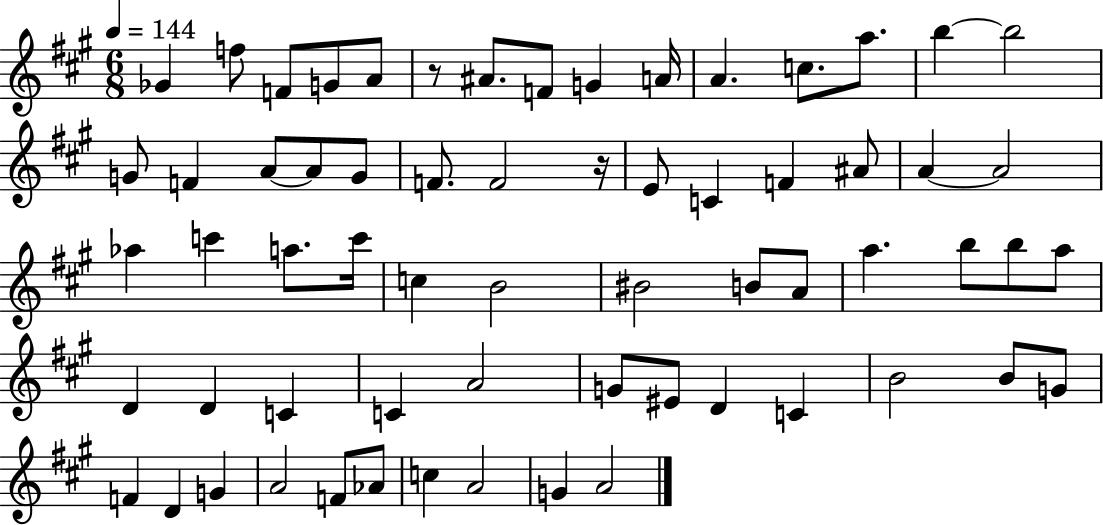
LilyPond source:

{
  \clef treble
  \numericTimeSignature
  \time 6/8
  \key a \major
  \tempo 4 = 144
  ges'4 f''8 f'8 g'8 a'8 | r8 ais'8. f'8 g'4 a'16 | a'4. c''8. a''8. | b''4~ b''2 | \break g'8 f'4 a'8~ a'8 g'8 | f'8. f'2 r16 | e'8 c'4 f'4 ais'8 | a'4~ a'2 | \break aes''4 c'''4 a''8. c'''16 | c''4 b'2 | bis'2 b'8 a'8 | a''4. b''8 b''8 a''8 | \break d'4 d'4 c'4 | c'4 a'2 | g'8 eis'8 d'4 c'4 | b'2 b'8 g'8 | \break f'4 d'4 g'4 | a'2 f'8 aes'8 | c''4 a'2 | g'4 a'2 | \break \bar "|."
}